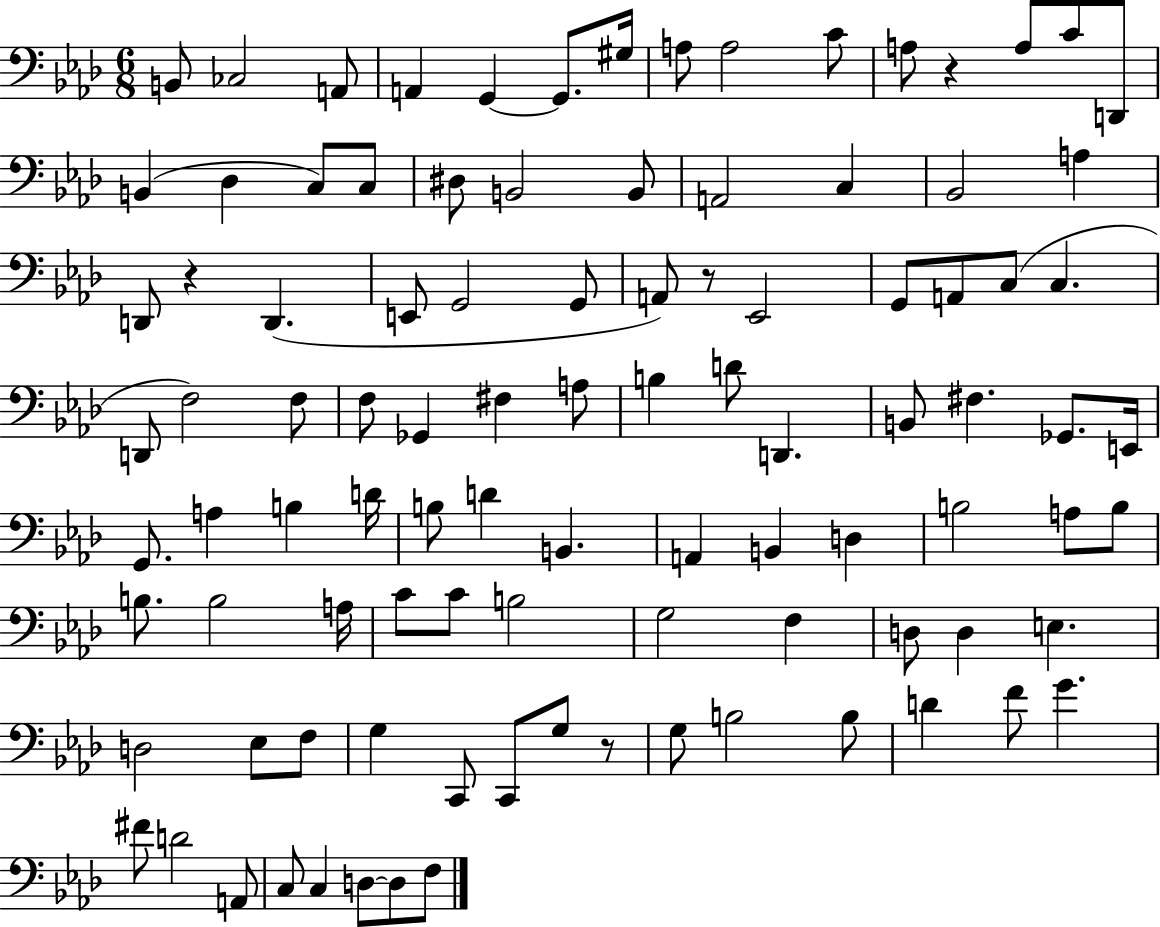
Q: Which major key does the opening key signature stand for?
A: Ab major